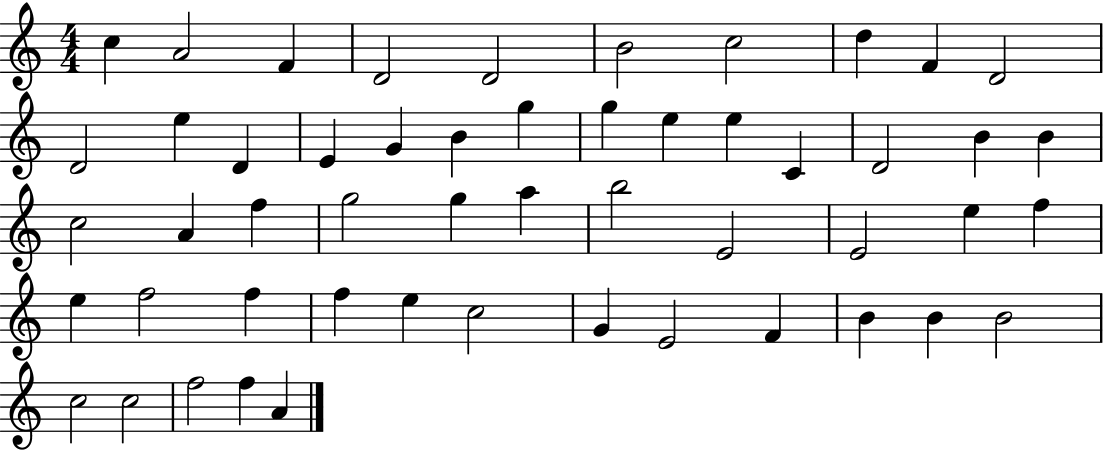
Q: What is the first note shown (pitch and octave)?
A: C5